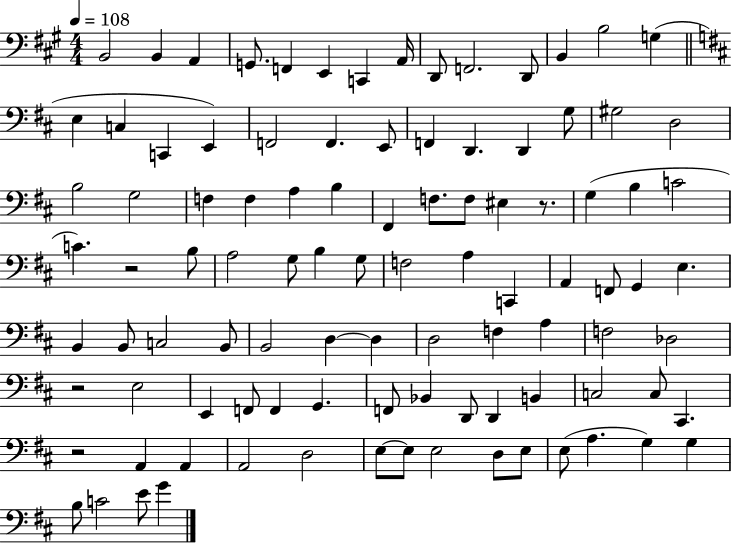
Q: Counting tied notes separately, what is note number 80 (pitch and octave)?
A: A2